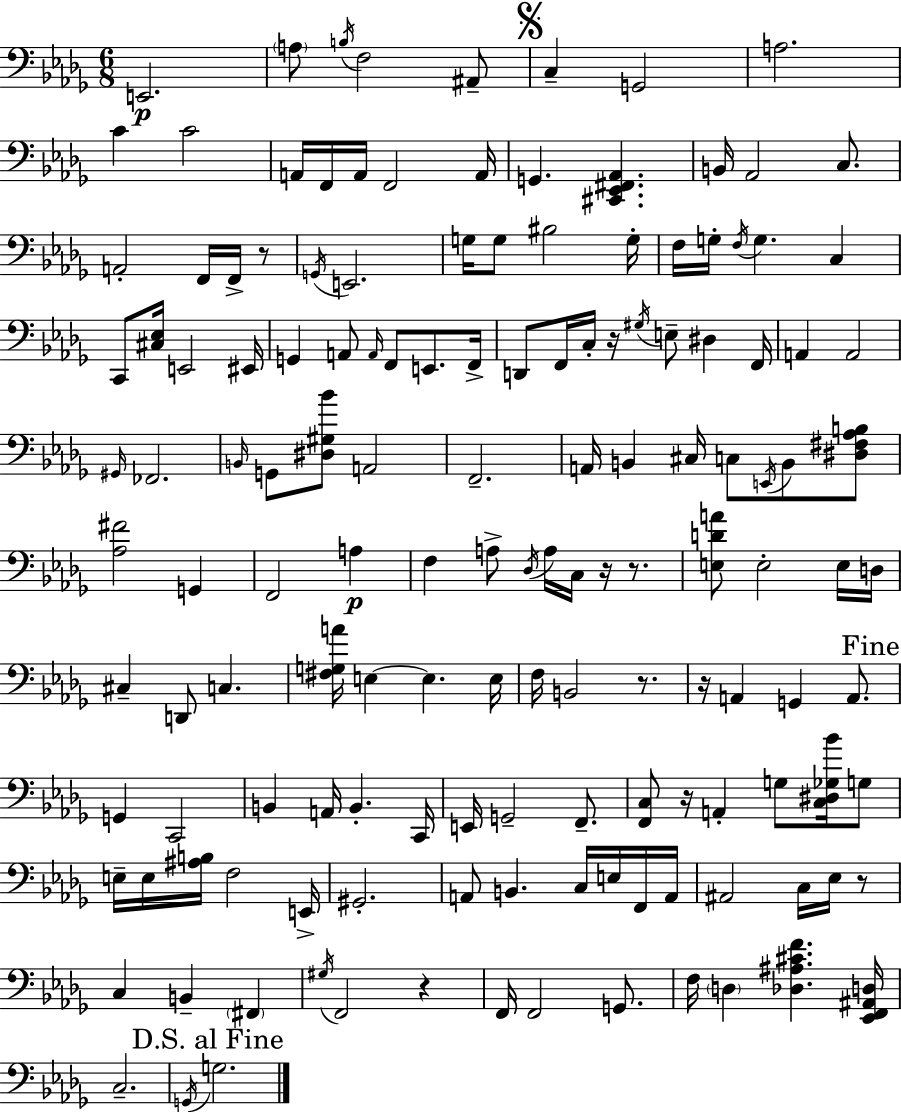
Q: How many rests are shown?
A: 9